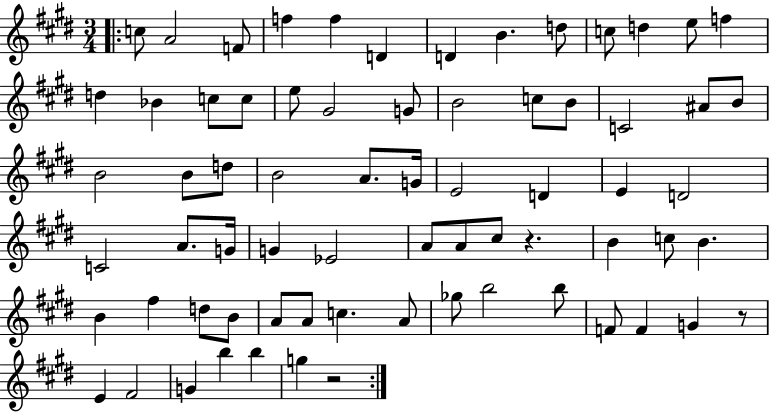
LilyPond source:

{
  \clef treble
  \numericTimeSignature
  \time 3/4
  \key e \major
  \repeat volta 2 { \bar ".|:" c''8 a'2 f'8 | f''4 f''4 d'4 | d'4 b'4. d''8 | c''8 d''4 e''8 f''4 | \break d''4 bes'4 c''8 c''8 | e''8 gis'2 g'8 | b'2 c''8 b'8 | c'2 ais'8 b'8 | \break b'2 b'8 d''8 | b'2 a'8. g'16 | e'2 d'4 | e'4 d'2 | \break c'2 a'8. g'16 | g'4 ees'2 | a'8 a'8 cis''8 r4. | b'4 c''8 b'4. | \break b'4 fis''4 d''8 b'8 | a'8 a'8 c''4. a'8 | ges''8 b''2 b''8 | f'8 f'4 g'4 r8 | \break e'4 fis'2 | g'4 b''4 b''4 | g''4 r2 | }
}